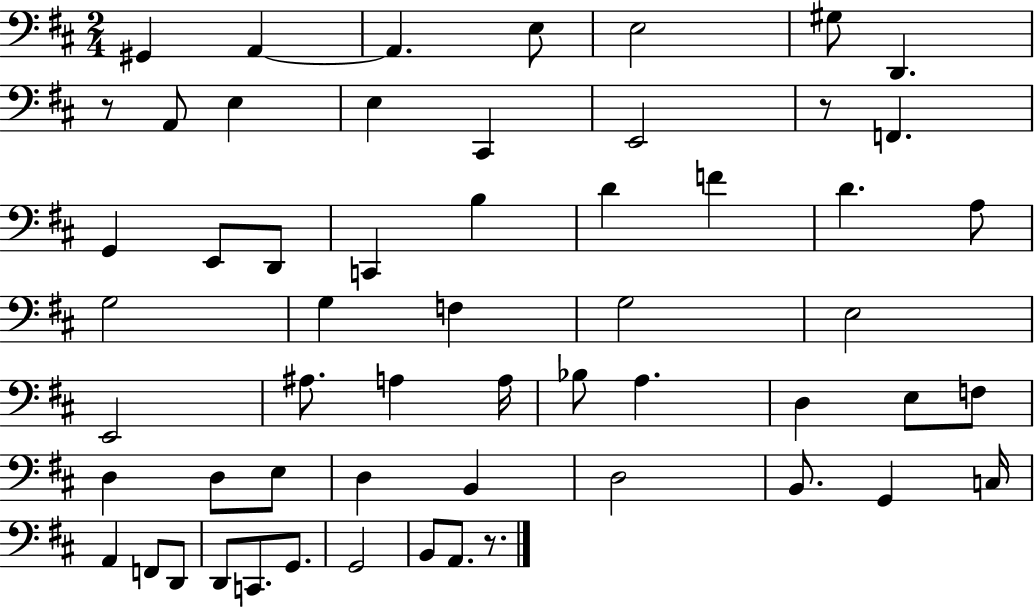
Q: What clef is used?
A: bass